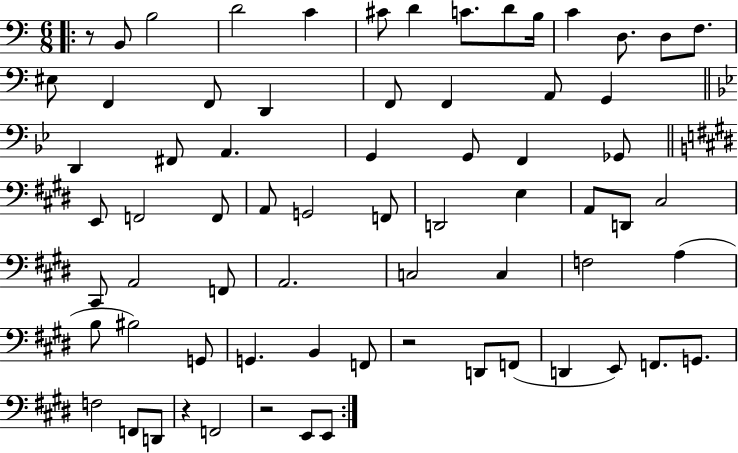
{
  \clef bass
  \numericTimeSignature
  \time 6/8
  \key c \major
  \repeat volta 2 { \bar ".|:" r8 b,8 b2 | d'2 c'4 | cis'8 d'4 c'8. d'8 b16 | c'4 d8. d8 f8. | \break eis8 f,4 f,8 d,4 | f,8 f,4 a,8 g,4 | \bar "||" \break \key bes \major d,4 fis,8 a,4. | g,4 g,8 f,4 ges,8 | \bar "||" \break \key e \major e,8 f,2 f,8 | a,8 g,2 f,8 | d,2 e4 | a,8 d,8 cis2 | \break cis,8 a,2 f,8 | a,2. | c2 c4 | f2 a4( | \break b8 bis2) g,8 | g,4. b,4 f,8 | r2 d,8 f,8( | d,4 e,8) f,8. g,8. | \break f2 f,8 d,8 | r4 f,2 | r2 e,8 e,8 | }
}